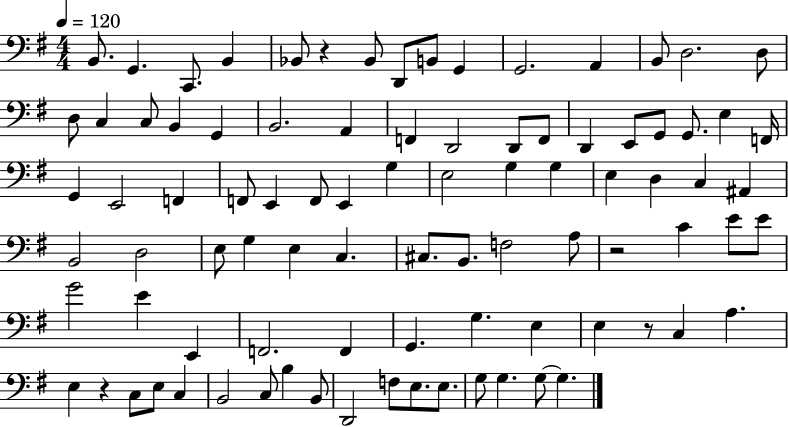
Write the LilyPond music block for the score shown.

{
  \clef bass
  \numericTimeSignature
  \time 4/4
  \key g \major
  \tempo 4 = 120
  b,8. g,4. c,8. b,4 | bes,8 r4 bes,8 d,8 b,8 g,4 | g,2. a,4 | b,8 d2. d8 | \break d8 c4 c8 b,4 g,4 | b,2. a,4 | f,4 d,2 d,8 f,8 | d,4 e,8 g,8 g,8. e4 f,16 | \break g,4 e,2 f,4 | f,8 e,4 f,8 e,4 g4 | e2 g4 g4 | e4 d4 c4 ais,4 | \break b,2 d2 | e8 g4 e4 c4. | cis8. b,8. f2 a8 | r2 c'4 e'8 e'8 | \break g'2 e'4 e,4 | f,2. f,4 | g,4. g4. e4 | e4 r8 c4 a4. | \break e4 r4 c8 e8 c4 | b,2 c8 b4 b,8 | d,2 f8 e8. e8. | g8 g4. g8~ g4. | \break \bar "|."
}